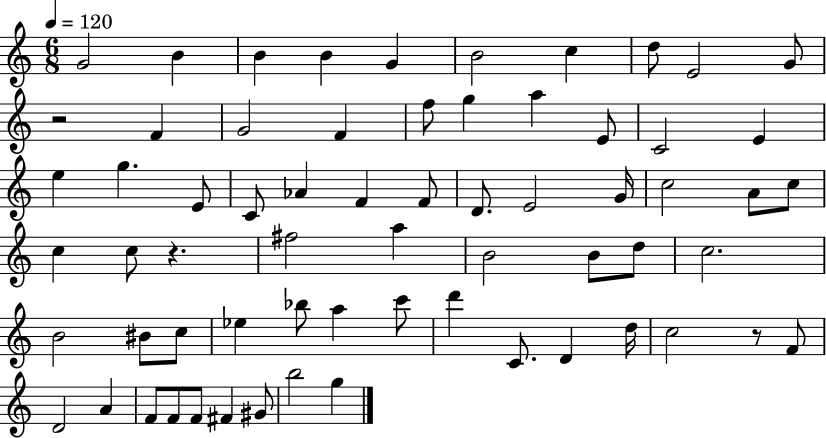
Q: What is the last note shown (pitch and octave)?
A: G5